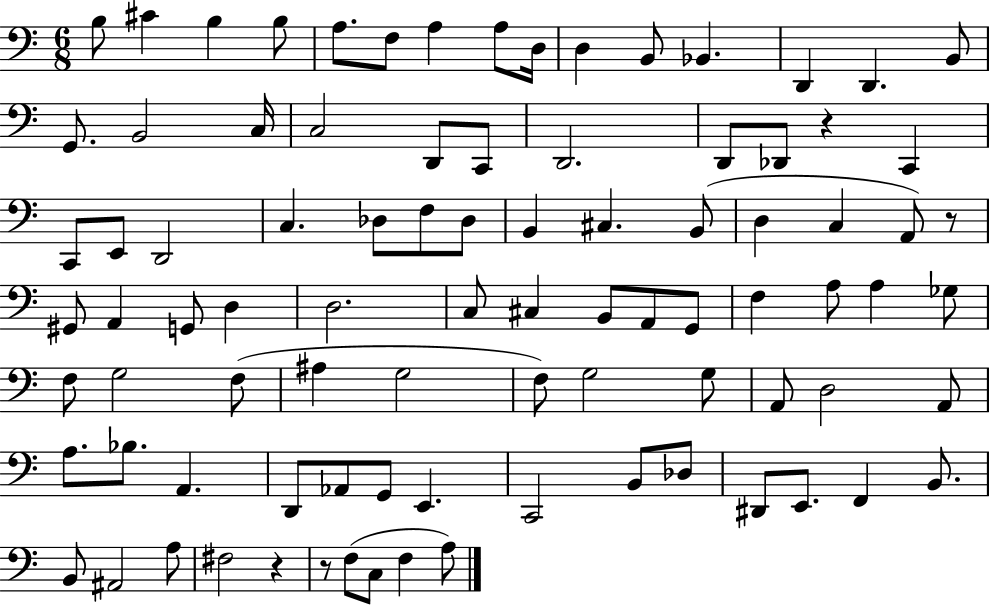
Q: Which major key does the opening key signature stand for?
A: C major